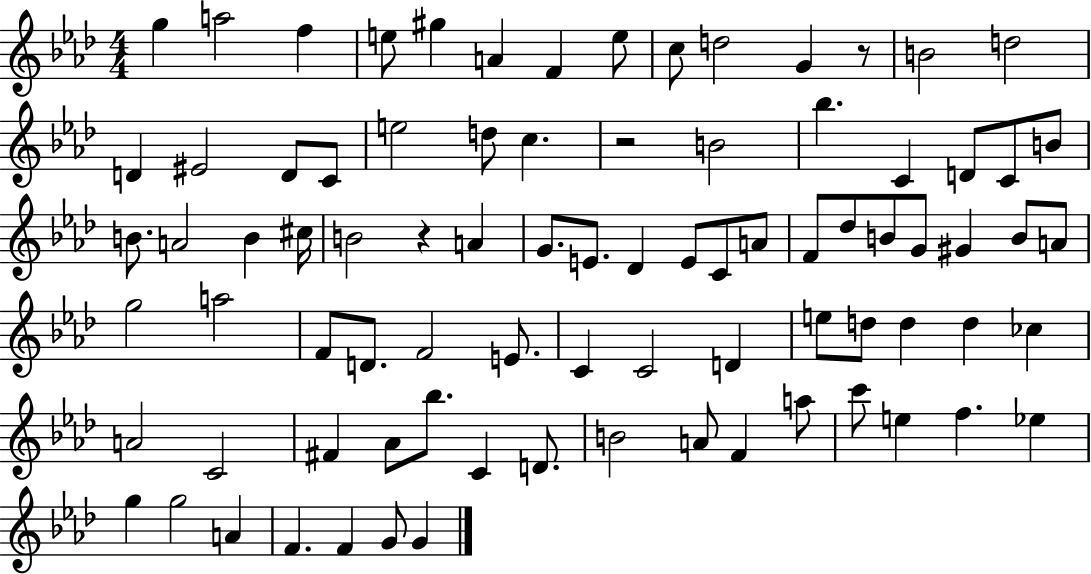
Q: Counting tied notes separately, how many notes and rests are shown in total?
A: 84